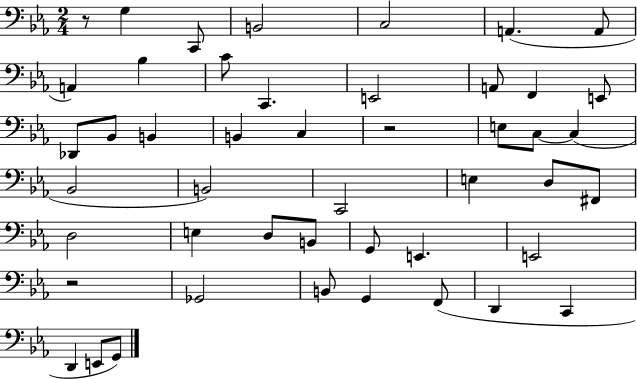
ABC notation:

X:1
T:
M:2/4
L:1/8
K:Eb clef=bass
z G,2 C,, | =B,,4 | C,4 | (=A,,3 =A,, |
=A,,2) B,2 | C C,,3 | =E,,4 | =A,, F,,2 =E,, |
_D,, B,, =B,,2 | =B,,2 C,2 | z4 | =E, C,- (C,2 |
B,,4 | =B,,4) | C,,4 | =E,2 D, ^F,, |
D,4 | =E,2 D, =B,, | G,, =E,,3 | =E,,4 |
z4 | _G,,4 | =B,, G,,2 (F,, | D,,2 C,,2 |
D,,2 =E,, G,,) |]